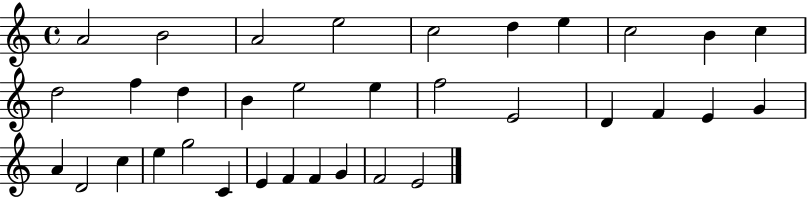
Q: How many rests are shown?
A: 0